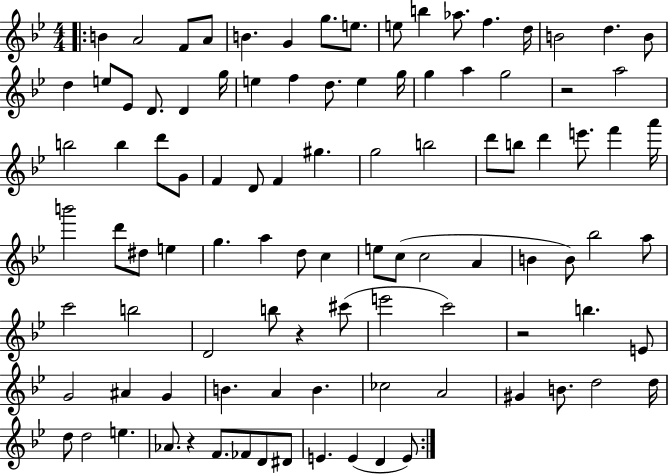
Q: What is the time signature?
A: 4/4